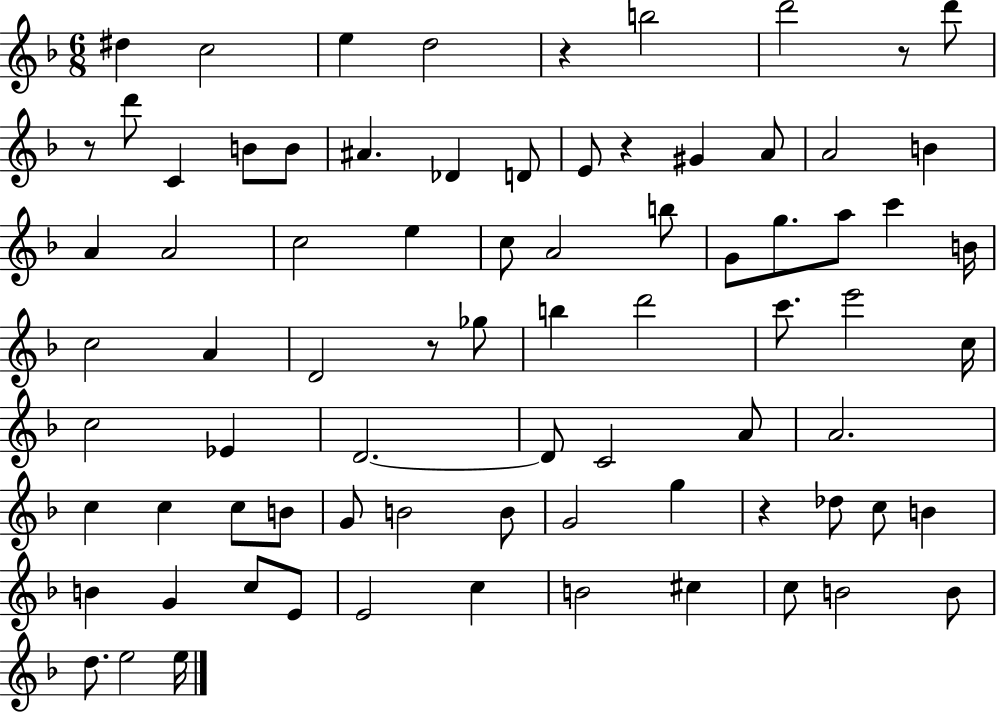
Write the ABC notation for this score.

X:1
T:
M:6/8
L:1/8
K:F
^d2 c4 | e2 d4 | z2 =b4 | d'4 z d' |
z d' C2 =B =B | ^A3 _D2 =D | E z2 ^G2 A | A4 =B2 |
A2 A4 | c4 e2 | c A4 =b | G g3/2 a c'2 =B/2 |
c4 A2 | D4 z _g | =b2 d'4 | c'3/2 e'4 c/2 |
c4 _E2 | D6- | D C4 A | A6 |
c2 c2 c =B | G =B4 =B | G4 g2 | z2 _d c =B2 |
=B2 G2 c E | E4 c2 | =B4 ^c2 | c =B4 =B |
d3/2 e4 e/2 |]